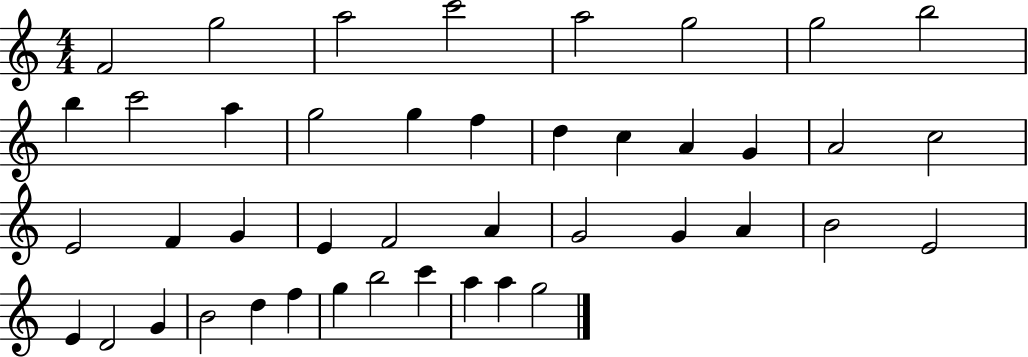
F4/h G5/h A5/h C6/h A5/h G5/h G5/h B5/h B5/q C6/h A5/q G5/h G5/q F5/q D5/q C5/q A4/q G4/q A4/h C5/h E4/h F4/q G4/q E4/q F4/h A4/q G4/h G4/q A4/q B4/h E4/h E4/q D4/h G4/q B4/h D5/q F5/q G5/q B5/h C6/q A5/q A5/q G5/h